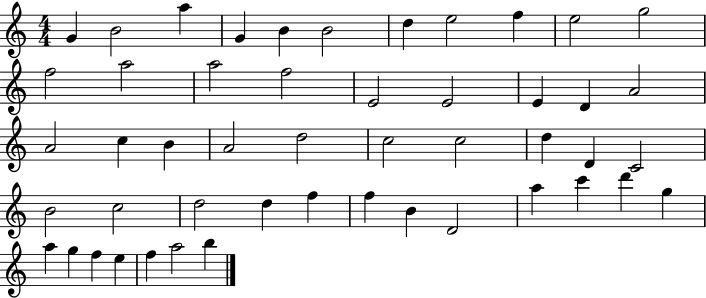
G4/q B4/h A5/q G4/q B4/q B4/h D5/q E5/h F5/q E5/h G5/h F5/h A5/h A5/h F5/h E4/h E4/h E4/q D4/q A4/h A4/h C5/q B4/q A4/h D5/h C5/h C5/h D5/q D4/q C4/h B4/h C5/h D5/h D5/q F5/q F5/q B4/q D4/h A5/q C6/q D6/q G5/q A5/q G5/q F5/q E5/q F5/q A5/h B5/q